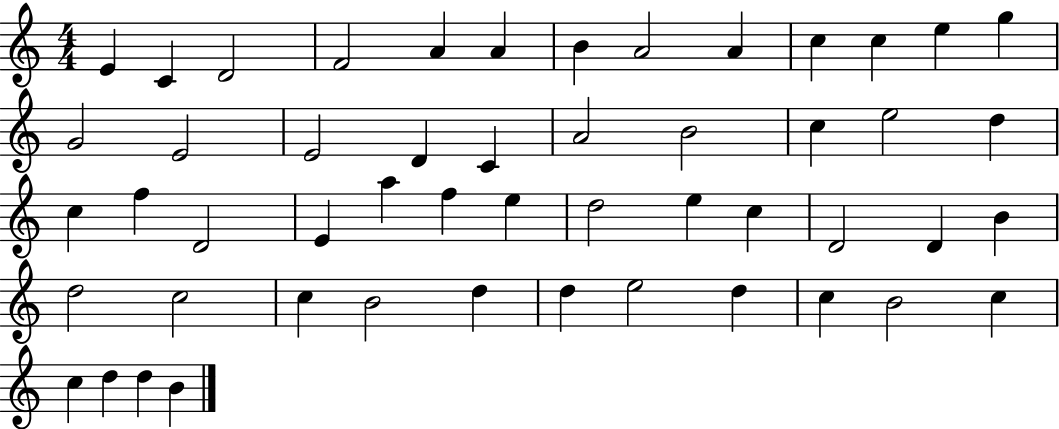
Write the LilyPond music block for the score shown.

{
  \clef treble
  \numericTimeSignature
  \time 4/4
  \key c \major
  e'4 c'4 d'2 | f'2 a'4 a'4 | b'4 a'2 a'4 | c''4 c''4 e''4 g''4 | \break g'2 e'2 | e'2 d'4 c'4 | a'2 b'2 | c''4 e''2 d''4 | \break c''4 f''4 d'2 | e'4 a''4 f''4 e''4 | d''2 e''4 c''4 | d'2 d'4 b'4 | \break d''2 c''2 | c''4 b'2 d''4 | d''4 e''2 d''4 | c''4 b'2 c''4 | \break c''4 d''4 d''4 b'4 | \bar "|."
}